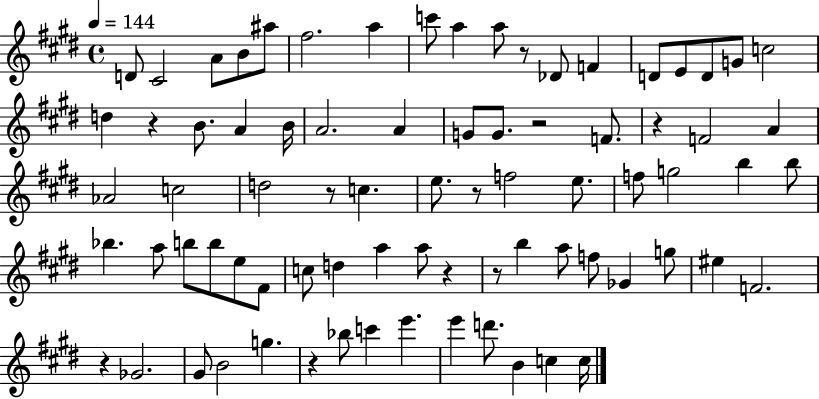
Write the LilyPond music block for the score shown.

{
  \clef treble
  \time 4/4
  \defaultTimeSignature
  \key e \major
  \tempo 4 = 144
  d'8 cis'2 a'8 b'8 ais''8 | fis''2. a''4 | c'''8 a''4 a''8 r8 des'8 f'4 | d'8 e'8 d'8 g'8 c''2 | \break d''4 r4 b'8. a'4 b'16 | a'2. a'4 | g'8 g'8. r2 f'8. | r4 f'2 a'4 | \break aes'2 c''2 | d''2 r8 c''4. | e''8. r8 f''2 e''8. | f''8 g''2 b''4 b''8 | \break bes''4. a''8 b''8 b''8 e''8 fis'8 | c''8 d''4 a''4 a''8 r4 | r8 b''4 a''8 f''8 ges'4 g''8 | eis''4 f'2. | \break r4 ges'2. | gis'8 b'2 g''4. | r4 bes''8 c'''4 e'''4. | e'''4 d'''8. b'4 c''4 c''16 | \break \bar "|."
}